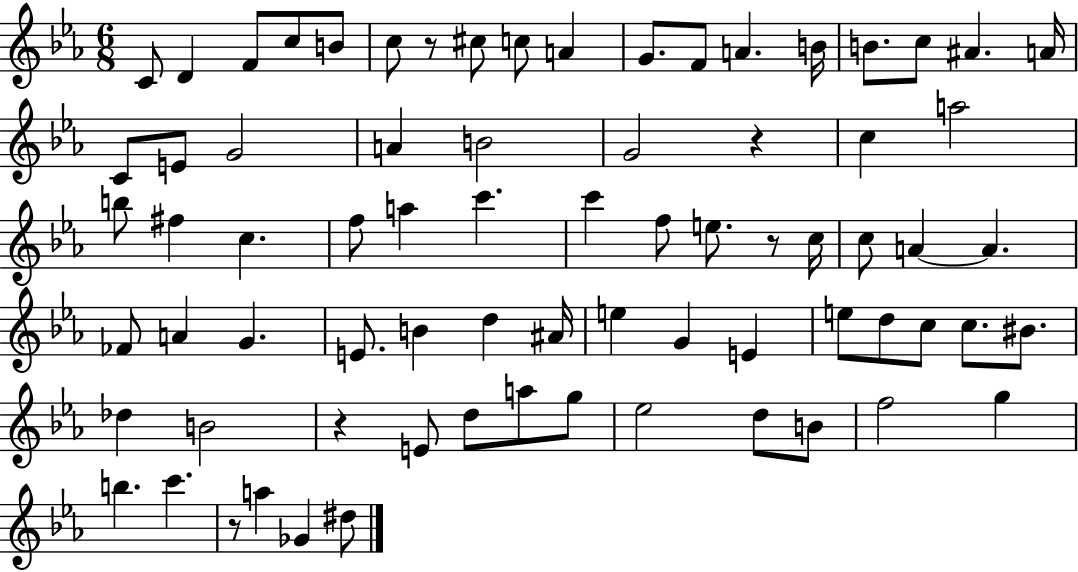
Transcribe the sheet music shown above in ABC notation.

X:1
T:
M:6/8
L:1/8
K:Eb
C D2 F c =B | c z ^c =c =A2 | G3/2 F =A3 =B/2 | =B3/2 c ^A3 =A/2 |
C =E G4 | =A2 =B4 | G4 z2 | c2 =a4 |
=b ^f2 c3 | f =a2 c'3 | c'2 f =e3/2 z c/2 | c =A2- =A3 |
_F =A2 G3 | =E3/2 =B2 d2 ^A/2 | =e2 G2 =E2 | =e d c c3/2 ^B3/2 |
_d2 =B4 | z2 =E d =a g | e4 d =B | f4 g2 |
=b3 c'3 | z =a2 _G2 ^d |]